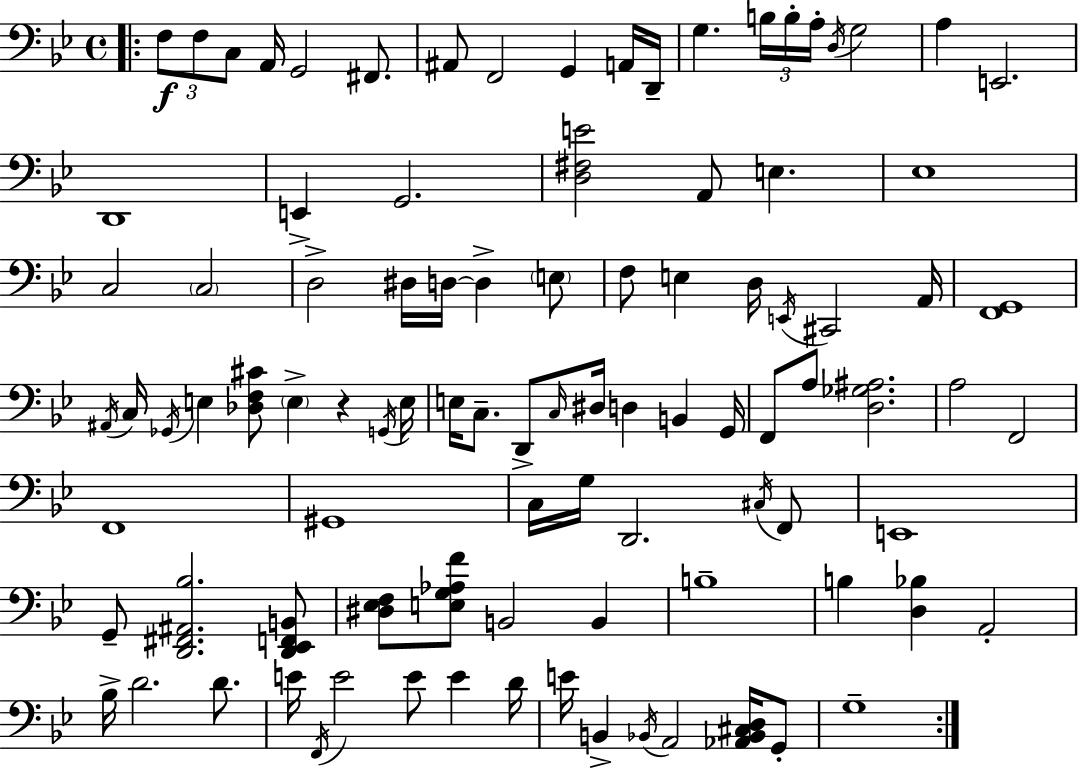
{
  \clef bass
  \time 4/4
  \defaultTimeSignature
  \key g \minor
  \repeat volta 2 { \bar ".|:" \tuplet 3/2 { f8\f f8 c8 } a,16 g,2 fis,8. | ais,8 f,2 g,4 a,16 d,16-- | g4. \tuplet 3/2 { b16 b16-. a16-. } \acciaccatura { d16 } g2 | a4 e,2. | \break d,1 | e,4-> g,2. | <d fis e'>2 a,8 e4. | ees1 | \break c2 \parenthesize c2 | d2-> dis16 d16~ d4-> \parenthesize e8 | f8 e4 d16 \acciaccatura { e,16 } cis,2 a,16 | <f, g,>1 | \break \acciaccatura { ais,16 } c16 \acciaccatura { ges,16 } e4 <des f cis'>8 \parenthesize e4-> r4 \acciaccatura { g,16 } e16 | e16 c8.-- d,8-> \grace { c16 } dis16 d4 b,4 g,16 | f,8 a8 <d ges ais>2. | a2 f,2 | \break f,1 | gis,1 | c16 g16 d,2. \acciaccatura { cis16 } f,8 | e,1 | \break g,8-- <d, fis, ais, bes>2. <d, ees, f, b,>8 | <dis ees f>8 <e g aes f'>8 b,2 b,4 | b1-- | b4 <d bes>4 a,2-. | \break bes16-> d'2. d'8. | e'16 \acciaccatura { f,16 } e'2 e'8 e'4 d'16 | e'16 b,4-> \acciaccatura { bes,16 } a,2 <aes, bes, cis d>16 g,8-. | g1-- | \break }
}